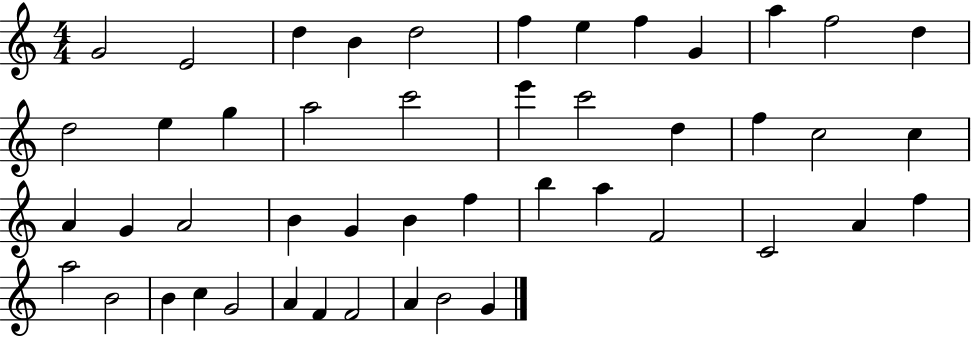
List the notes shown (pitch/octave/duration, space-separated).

G4/h E4/h D5/q B4/q D5/h F5/q E5/q F5/q G4/q A5/q F5/h D5/q D5/h E5/q G5/q A5/h C6/h E6/q C6/h D5/q F5/q C5/h C5/q A4/q G4/q A4/h B4/q G4/q B4/q F5/q B5/q A5/q F4/h C4/h A4/q F5/q A5/h B4/h B4/q C5/q G4/h A4/q F4/q F4/h A4/q B4/h G4/q